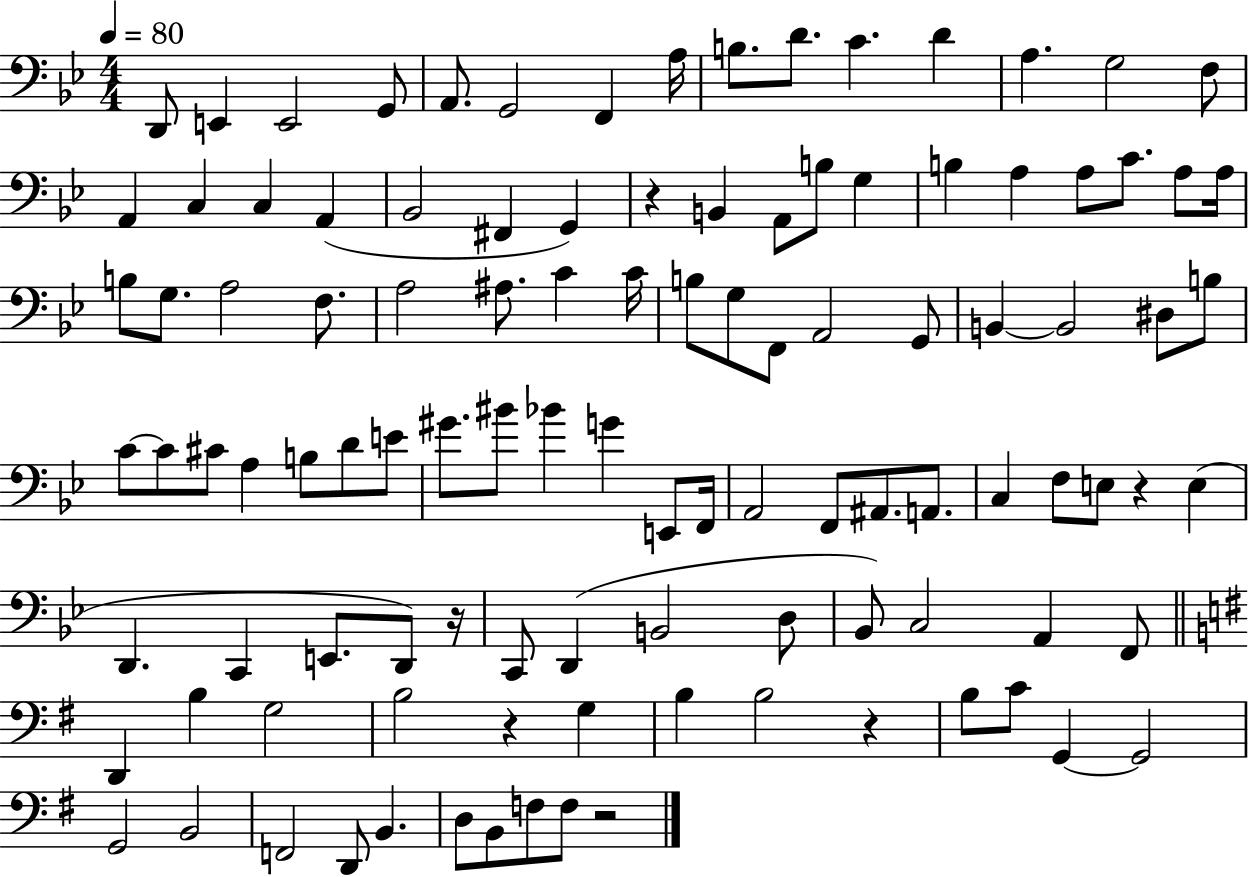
D2/e E2/q E2/h G2/e A2/e. G2/h F2/q A3/s B3/e. D4/e. C4/q. D4/q A3/q. G3/h F3/e A2/q C3/q C3/q A2/q Bb2/h F#2/q G2/q R/q B2/q A2/e B3/e G3/q B3/q A3/q A3/e C4/e. A3/e A3/s B3/e G3/e. A3/h F3/e. A3/h A#3/e. C4/q C4/s B3/e G3/e F2/e A2/h G2/e B2/q B2/h D#3/e B3/e C4/e C4/e C#4/e A3/q B3/e D4/e E4/e G#4/e. B#4/e Bb4/q G4/q E2/e F2/s A2/h F2/e A#2/e. A2/e. C3/q F3/e E3/e R/q E3/q D2/q. C2/q E2/e. D2/e R/s C2/e D2/q B2/h D3/e Bb2/e C3/h A2/q F2/e D2/q B3/q G3/h B3/h R/q G3/q B3/q B3/h R/q B3/e C4/e G2/q G2/h G2/h B2/h F2/h D2/e B2/q. D3/e B2/e F3/e F3/e R/h